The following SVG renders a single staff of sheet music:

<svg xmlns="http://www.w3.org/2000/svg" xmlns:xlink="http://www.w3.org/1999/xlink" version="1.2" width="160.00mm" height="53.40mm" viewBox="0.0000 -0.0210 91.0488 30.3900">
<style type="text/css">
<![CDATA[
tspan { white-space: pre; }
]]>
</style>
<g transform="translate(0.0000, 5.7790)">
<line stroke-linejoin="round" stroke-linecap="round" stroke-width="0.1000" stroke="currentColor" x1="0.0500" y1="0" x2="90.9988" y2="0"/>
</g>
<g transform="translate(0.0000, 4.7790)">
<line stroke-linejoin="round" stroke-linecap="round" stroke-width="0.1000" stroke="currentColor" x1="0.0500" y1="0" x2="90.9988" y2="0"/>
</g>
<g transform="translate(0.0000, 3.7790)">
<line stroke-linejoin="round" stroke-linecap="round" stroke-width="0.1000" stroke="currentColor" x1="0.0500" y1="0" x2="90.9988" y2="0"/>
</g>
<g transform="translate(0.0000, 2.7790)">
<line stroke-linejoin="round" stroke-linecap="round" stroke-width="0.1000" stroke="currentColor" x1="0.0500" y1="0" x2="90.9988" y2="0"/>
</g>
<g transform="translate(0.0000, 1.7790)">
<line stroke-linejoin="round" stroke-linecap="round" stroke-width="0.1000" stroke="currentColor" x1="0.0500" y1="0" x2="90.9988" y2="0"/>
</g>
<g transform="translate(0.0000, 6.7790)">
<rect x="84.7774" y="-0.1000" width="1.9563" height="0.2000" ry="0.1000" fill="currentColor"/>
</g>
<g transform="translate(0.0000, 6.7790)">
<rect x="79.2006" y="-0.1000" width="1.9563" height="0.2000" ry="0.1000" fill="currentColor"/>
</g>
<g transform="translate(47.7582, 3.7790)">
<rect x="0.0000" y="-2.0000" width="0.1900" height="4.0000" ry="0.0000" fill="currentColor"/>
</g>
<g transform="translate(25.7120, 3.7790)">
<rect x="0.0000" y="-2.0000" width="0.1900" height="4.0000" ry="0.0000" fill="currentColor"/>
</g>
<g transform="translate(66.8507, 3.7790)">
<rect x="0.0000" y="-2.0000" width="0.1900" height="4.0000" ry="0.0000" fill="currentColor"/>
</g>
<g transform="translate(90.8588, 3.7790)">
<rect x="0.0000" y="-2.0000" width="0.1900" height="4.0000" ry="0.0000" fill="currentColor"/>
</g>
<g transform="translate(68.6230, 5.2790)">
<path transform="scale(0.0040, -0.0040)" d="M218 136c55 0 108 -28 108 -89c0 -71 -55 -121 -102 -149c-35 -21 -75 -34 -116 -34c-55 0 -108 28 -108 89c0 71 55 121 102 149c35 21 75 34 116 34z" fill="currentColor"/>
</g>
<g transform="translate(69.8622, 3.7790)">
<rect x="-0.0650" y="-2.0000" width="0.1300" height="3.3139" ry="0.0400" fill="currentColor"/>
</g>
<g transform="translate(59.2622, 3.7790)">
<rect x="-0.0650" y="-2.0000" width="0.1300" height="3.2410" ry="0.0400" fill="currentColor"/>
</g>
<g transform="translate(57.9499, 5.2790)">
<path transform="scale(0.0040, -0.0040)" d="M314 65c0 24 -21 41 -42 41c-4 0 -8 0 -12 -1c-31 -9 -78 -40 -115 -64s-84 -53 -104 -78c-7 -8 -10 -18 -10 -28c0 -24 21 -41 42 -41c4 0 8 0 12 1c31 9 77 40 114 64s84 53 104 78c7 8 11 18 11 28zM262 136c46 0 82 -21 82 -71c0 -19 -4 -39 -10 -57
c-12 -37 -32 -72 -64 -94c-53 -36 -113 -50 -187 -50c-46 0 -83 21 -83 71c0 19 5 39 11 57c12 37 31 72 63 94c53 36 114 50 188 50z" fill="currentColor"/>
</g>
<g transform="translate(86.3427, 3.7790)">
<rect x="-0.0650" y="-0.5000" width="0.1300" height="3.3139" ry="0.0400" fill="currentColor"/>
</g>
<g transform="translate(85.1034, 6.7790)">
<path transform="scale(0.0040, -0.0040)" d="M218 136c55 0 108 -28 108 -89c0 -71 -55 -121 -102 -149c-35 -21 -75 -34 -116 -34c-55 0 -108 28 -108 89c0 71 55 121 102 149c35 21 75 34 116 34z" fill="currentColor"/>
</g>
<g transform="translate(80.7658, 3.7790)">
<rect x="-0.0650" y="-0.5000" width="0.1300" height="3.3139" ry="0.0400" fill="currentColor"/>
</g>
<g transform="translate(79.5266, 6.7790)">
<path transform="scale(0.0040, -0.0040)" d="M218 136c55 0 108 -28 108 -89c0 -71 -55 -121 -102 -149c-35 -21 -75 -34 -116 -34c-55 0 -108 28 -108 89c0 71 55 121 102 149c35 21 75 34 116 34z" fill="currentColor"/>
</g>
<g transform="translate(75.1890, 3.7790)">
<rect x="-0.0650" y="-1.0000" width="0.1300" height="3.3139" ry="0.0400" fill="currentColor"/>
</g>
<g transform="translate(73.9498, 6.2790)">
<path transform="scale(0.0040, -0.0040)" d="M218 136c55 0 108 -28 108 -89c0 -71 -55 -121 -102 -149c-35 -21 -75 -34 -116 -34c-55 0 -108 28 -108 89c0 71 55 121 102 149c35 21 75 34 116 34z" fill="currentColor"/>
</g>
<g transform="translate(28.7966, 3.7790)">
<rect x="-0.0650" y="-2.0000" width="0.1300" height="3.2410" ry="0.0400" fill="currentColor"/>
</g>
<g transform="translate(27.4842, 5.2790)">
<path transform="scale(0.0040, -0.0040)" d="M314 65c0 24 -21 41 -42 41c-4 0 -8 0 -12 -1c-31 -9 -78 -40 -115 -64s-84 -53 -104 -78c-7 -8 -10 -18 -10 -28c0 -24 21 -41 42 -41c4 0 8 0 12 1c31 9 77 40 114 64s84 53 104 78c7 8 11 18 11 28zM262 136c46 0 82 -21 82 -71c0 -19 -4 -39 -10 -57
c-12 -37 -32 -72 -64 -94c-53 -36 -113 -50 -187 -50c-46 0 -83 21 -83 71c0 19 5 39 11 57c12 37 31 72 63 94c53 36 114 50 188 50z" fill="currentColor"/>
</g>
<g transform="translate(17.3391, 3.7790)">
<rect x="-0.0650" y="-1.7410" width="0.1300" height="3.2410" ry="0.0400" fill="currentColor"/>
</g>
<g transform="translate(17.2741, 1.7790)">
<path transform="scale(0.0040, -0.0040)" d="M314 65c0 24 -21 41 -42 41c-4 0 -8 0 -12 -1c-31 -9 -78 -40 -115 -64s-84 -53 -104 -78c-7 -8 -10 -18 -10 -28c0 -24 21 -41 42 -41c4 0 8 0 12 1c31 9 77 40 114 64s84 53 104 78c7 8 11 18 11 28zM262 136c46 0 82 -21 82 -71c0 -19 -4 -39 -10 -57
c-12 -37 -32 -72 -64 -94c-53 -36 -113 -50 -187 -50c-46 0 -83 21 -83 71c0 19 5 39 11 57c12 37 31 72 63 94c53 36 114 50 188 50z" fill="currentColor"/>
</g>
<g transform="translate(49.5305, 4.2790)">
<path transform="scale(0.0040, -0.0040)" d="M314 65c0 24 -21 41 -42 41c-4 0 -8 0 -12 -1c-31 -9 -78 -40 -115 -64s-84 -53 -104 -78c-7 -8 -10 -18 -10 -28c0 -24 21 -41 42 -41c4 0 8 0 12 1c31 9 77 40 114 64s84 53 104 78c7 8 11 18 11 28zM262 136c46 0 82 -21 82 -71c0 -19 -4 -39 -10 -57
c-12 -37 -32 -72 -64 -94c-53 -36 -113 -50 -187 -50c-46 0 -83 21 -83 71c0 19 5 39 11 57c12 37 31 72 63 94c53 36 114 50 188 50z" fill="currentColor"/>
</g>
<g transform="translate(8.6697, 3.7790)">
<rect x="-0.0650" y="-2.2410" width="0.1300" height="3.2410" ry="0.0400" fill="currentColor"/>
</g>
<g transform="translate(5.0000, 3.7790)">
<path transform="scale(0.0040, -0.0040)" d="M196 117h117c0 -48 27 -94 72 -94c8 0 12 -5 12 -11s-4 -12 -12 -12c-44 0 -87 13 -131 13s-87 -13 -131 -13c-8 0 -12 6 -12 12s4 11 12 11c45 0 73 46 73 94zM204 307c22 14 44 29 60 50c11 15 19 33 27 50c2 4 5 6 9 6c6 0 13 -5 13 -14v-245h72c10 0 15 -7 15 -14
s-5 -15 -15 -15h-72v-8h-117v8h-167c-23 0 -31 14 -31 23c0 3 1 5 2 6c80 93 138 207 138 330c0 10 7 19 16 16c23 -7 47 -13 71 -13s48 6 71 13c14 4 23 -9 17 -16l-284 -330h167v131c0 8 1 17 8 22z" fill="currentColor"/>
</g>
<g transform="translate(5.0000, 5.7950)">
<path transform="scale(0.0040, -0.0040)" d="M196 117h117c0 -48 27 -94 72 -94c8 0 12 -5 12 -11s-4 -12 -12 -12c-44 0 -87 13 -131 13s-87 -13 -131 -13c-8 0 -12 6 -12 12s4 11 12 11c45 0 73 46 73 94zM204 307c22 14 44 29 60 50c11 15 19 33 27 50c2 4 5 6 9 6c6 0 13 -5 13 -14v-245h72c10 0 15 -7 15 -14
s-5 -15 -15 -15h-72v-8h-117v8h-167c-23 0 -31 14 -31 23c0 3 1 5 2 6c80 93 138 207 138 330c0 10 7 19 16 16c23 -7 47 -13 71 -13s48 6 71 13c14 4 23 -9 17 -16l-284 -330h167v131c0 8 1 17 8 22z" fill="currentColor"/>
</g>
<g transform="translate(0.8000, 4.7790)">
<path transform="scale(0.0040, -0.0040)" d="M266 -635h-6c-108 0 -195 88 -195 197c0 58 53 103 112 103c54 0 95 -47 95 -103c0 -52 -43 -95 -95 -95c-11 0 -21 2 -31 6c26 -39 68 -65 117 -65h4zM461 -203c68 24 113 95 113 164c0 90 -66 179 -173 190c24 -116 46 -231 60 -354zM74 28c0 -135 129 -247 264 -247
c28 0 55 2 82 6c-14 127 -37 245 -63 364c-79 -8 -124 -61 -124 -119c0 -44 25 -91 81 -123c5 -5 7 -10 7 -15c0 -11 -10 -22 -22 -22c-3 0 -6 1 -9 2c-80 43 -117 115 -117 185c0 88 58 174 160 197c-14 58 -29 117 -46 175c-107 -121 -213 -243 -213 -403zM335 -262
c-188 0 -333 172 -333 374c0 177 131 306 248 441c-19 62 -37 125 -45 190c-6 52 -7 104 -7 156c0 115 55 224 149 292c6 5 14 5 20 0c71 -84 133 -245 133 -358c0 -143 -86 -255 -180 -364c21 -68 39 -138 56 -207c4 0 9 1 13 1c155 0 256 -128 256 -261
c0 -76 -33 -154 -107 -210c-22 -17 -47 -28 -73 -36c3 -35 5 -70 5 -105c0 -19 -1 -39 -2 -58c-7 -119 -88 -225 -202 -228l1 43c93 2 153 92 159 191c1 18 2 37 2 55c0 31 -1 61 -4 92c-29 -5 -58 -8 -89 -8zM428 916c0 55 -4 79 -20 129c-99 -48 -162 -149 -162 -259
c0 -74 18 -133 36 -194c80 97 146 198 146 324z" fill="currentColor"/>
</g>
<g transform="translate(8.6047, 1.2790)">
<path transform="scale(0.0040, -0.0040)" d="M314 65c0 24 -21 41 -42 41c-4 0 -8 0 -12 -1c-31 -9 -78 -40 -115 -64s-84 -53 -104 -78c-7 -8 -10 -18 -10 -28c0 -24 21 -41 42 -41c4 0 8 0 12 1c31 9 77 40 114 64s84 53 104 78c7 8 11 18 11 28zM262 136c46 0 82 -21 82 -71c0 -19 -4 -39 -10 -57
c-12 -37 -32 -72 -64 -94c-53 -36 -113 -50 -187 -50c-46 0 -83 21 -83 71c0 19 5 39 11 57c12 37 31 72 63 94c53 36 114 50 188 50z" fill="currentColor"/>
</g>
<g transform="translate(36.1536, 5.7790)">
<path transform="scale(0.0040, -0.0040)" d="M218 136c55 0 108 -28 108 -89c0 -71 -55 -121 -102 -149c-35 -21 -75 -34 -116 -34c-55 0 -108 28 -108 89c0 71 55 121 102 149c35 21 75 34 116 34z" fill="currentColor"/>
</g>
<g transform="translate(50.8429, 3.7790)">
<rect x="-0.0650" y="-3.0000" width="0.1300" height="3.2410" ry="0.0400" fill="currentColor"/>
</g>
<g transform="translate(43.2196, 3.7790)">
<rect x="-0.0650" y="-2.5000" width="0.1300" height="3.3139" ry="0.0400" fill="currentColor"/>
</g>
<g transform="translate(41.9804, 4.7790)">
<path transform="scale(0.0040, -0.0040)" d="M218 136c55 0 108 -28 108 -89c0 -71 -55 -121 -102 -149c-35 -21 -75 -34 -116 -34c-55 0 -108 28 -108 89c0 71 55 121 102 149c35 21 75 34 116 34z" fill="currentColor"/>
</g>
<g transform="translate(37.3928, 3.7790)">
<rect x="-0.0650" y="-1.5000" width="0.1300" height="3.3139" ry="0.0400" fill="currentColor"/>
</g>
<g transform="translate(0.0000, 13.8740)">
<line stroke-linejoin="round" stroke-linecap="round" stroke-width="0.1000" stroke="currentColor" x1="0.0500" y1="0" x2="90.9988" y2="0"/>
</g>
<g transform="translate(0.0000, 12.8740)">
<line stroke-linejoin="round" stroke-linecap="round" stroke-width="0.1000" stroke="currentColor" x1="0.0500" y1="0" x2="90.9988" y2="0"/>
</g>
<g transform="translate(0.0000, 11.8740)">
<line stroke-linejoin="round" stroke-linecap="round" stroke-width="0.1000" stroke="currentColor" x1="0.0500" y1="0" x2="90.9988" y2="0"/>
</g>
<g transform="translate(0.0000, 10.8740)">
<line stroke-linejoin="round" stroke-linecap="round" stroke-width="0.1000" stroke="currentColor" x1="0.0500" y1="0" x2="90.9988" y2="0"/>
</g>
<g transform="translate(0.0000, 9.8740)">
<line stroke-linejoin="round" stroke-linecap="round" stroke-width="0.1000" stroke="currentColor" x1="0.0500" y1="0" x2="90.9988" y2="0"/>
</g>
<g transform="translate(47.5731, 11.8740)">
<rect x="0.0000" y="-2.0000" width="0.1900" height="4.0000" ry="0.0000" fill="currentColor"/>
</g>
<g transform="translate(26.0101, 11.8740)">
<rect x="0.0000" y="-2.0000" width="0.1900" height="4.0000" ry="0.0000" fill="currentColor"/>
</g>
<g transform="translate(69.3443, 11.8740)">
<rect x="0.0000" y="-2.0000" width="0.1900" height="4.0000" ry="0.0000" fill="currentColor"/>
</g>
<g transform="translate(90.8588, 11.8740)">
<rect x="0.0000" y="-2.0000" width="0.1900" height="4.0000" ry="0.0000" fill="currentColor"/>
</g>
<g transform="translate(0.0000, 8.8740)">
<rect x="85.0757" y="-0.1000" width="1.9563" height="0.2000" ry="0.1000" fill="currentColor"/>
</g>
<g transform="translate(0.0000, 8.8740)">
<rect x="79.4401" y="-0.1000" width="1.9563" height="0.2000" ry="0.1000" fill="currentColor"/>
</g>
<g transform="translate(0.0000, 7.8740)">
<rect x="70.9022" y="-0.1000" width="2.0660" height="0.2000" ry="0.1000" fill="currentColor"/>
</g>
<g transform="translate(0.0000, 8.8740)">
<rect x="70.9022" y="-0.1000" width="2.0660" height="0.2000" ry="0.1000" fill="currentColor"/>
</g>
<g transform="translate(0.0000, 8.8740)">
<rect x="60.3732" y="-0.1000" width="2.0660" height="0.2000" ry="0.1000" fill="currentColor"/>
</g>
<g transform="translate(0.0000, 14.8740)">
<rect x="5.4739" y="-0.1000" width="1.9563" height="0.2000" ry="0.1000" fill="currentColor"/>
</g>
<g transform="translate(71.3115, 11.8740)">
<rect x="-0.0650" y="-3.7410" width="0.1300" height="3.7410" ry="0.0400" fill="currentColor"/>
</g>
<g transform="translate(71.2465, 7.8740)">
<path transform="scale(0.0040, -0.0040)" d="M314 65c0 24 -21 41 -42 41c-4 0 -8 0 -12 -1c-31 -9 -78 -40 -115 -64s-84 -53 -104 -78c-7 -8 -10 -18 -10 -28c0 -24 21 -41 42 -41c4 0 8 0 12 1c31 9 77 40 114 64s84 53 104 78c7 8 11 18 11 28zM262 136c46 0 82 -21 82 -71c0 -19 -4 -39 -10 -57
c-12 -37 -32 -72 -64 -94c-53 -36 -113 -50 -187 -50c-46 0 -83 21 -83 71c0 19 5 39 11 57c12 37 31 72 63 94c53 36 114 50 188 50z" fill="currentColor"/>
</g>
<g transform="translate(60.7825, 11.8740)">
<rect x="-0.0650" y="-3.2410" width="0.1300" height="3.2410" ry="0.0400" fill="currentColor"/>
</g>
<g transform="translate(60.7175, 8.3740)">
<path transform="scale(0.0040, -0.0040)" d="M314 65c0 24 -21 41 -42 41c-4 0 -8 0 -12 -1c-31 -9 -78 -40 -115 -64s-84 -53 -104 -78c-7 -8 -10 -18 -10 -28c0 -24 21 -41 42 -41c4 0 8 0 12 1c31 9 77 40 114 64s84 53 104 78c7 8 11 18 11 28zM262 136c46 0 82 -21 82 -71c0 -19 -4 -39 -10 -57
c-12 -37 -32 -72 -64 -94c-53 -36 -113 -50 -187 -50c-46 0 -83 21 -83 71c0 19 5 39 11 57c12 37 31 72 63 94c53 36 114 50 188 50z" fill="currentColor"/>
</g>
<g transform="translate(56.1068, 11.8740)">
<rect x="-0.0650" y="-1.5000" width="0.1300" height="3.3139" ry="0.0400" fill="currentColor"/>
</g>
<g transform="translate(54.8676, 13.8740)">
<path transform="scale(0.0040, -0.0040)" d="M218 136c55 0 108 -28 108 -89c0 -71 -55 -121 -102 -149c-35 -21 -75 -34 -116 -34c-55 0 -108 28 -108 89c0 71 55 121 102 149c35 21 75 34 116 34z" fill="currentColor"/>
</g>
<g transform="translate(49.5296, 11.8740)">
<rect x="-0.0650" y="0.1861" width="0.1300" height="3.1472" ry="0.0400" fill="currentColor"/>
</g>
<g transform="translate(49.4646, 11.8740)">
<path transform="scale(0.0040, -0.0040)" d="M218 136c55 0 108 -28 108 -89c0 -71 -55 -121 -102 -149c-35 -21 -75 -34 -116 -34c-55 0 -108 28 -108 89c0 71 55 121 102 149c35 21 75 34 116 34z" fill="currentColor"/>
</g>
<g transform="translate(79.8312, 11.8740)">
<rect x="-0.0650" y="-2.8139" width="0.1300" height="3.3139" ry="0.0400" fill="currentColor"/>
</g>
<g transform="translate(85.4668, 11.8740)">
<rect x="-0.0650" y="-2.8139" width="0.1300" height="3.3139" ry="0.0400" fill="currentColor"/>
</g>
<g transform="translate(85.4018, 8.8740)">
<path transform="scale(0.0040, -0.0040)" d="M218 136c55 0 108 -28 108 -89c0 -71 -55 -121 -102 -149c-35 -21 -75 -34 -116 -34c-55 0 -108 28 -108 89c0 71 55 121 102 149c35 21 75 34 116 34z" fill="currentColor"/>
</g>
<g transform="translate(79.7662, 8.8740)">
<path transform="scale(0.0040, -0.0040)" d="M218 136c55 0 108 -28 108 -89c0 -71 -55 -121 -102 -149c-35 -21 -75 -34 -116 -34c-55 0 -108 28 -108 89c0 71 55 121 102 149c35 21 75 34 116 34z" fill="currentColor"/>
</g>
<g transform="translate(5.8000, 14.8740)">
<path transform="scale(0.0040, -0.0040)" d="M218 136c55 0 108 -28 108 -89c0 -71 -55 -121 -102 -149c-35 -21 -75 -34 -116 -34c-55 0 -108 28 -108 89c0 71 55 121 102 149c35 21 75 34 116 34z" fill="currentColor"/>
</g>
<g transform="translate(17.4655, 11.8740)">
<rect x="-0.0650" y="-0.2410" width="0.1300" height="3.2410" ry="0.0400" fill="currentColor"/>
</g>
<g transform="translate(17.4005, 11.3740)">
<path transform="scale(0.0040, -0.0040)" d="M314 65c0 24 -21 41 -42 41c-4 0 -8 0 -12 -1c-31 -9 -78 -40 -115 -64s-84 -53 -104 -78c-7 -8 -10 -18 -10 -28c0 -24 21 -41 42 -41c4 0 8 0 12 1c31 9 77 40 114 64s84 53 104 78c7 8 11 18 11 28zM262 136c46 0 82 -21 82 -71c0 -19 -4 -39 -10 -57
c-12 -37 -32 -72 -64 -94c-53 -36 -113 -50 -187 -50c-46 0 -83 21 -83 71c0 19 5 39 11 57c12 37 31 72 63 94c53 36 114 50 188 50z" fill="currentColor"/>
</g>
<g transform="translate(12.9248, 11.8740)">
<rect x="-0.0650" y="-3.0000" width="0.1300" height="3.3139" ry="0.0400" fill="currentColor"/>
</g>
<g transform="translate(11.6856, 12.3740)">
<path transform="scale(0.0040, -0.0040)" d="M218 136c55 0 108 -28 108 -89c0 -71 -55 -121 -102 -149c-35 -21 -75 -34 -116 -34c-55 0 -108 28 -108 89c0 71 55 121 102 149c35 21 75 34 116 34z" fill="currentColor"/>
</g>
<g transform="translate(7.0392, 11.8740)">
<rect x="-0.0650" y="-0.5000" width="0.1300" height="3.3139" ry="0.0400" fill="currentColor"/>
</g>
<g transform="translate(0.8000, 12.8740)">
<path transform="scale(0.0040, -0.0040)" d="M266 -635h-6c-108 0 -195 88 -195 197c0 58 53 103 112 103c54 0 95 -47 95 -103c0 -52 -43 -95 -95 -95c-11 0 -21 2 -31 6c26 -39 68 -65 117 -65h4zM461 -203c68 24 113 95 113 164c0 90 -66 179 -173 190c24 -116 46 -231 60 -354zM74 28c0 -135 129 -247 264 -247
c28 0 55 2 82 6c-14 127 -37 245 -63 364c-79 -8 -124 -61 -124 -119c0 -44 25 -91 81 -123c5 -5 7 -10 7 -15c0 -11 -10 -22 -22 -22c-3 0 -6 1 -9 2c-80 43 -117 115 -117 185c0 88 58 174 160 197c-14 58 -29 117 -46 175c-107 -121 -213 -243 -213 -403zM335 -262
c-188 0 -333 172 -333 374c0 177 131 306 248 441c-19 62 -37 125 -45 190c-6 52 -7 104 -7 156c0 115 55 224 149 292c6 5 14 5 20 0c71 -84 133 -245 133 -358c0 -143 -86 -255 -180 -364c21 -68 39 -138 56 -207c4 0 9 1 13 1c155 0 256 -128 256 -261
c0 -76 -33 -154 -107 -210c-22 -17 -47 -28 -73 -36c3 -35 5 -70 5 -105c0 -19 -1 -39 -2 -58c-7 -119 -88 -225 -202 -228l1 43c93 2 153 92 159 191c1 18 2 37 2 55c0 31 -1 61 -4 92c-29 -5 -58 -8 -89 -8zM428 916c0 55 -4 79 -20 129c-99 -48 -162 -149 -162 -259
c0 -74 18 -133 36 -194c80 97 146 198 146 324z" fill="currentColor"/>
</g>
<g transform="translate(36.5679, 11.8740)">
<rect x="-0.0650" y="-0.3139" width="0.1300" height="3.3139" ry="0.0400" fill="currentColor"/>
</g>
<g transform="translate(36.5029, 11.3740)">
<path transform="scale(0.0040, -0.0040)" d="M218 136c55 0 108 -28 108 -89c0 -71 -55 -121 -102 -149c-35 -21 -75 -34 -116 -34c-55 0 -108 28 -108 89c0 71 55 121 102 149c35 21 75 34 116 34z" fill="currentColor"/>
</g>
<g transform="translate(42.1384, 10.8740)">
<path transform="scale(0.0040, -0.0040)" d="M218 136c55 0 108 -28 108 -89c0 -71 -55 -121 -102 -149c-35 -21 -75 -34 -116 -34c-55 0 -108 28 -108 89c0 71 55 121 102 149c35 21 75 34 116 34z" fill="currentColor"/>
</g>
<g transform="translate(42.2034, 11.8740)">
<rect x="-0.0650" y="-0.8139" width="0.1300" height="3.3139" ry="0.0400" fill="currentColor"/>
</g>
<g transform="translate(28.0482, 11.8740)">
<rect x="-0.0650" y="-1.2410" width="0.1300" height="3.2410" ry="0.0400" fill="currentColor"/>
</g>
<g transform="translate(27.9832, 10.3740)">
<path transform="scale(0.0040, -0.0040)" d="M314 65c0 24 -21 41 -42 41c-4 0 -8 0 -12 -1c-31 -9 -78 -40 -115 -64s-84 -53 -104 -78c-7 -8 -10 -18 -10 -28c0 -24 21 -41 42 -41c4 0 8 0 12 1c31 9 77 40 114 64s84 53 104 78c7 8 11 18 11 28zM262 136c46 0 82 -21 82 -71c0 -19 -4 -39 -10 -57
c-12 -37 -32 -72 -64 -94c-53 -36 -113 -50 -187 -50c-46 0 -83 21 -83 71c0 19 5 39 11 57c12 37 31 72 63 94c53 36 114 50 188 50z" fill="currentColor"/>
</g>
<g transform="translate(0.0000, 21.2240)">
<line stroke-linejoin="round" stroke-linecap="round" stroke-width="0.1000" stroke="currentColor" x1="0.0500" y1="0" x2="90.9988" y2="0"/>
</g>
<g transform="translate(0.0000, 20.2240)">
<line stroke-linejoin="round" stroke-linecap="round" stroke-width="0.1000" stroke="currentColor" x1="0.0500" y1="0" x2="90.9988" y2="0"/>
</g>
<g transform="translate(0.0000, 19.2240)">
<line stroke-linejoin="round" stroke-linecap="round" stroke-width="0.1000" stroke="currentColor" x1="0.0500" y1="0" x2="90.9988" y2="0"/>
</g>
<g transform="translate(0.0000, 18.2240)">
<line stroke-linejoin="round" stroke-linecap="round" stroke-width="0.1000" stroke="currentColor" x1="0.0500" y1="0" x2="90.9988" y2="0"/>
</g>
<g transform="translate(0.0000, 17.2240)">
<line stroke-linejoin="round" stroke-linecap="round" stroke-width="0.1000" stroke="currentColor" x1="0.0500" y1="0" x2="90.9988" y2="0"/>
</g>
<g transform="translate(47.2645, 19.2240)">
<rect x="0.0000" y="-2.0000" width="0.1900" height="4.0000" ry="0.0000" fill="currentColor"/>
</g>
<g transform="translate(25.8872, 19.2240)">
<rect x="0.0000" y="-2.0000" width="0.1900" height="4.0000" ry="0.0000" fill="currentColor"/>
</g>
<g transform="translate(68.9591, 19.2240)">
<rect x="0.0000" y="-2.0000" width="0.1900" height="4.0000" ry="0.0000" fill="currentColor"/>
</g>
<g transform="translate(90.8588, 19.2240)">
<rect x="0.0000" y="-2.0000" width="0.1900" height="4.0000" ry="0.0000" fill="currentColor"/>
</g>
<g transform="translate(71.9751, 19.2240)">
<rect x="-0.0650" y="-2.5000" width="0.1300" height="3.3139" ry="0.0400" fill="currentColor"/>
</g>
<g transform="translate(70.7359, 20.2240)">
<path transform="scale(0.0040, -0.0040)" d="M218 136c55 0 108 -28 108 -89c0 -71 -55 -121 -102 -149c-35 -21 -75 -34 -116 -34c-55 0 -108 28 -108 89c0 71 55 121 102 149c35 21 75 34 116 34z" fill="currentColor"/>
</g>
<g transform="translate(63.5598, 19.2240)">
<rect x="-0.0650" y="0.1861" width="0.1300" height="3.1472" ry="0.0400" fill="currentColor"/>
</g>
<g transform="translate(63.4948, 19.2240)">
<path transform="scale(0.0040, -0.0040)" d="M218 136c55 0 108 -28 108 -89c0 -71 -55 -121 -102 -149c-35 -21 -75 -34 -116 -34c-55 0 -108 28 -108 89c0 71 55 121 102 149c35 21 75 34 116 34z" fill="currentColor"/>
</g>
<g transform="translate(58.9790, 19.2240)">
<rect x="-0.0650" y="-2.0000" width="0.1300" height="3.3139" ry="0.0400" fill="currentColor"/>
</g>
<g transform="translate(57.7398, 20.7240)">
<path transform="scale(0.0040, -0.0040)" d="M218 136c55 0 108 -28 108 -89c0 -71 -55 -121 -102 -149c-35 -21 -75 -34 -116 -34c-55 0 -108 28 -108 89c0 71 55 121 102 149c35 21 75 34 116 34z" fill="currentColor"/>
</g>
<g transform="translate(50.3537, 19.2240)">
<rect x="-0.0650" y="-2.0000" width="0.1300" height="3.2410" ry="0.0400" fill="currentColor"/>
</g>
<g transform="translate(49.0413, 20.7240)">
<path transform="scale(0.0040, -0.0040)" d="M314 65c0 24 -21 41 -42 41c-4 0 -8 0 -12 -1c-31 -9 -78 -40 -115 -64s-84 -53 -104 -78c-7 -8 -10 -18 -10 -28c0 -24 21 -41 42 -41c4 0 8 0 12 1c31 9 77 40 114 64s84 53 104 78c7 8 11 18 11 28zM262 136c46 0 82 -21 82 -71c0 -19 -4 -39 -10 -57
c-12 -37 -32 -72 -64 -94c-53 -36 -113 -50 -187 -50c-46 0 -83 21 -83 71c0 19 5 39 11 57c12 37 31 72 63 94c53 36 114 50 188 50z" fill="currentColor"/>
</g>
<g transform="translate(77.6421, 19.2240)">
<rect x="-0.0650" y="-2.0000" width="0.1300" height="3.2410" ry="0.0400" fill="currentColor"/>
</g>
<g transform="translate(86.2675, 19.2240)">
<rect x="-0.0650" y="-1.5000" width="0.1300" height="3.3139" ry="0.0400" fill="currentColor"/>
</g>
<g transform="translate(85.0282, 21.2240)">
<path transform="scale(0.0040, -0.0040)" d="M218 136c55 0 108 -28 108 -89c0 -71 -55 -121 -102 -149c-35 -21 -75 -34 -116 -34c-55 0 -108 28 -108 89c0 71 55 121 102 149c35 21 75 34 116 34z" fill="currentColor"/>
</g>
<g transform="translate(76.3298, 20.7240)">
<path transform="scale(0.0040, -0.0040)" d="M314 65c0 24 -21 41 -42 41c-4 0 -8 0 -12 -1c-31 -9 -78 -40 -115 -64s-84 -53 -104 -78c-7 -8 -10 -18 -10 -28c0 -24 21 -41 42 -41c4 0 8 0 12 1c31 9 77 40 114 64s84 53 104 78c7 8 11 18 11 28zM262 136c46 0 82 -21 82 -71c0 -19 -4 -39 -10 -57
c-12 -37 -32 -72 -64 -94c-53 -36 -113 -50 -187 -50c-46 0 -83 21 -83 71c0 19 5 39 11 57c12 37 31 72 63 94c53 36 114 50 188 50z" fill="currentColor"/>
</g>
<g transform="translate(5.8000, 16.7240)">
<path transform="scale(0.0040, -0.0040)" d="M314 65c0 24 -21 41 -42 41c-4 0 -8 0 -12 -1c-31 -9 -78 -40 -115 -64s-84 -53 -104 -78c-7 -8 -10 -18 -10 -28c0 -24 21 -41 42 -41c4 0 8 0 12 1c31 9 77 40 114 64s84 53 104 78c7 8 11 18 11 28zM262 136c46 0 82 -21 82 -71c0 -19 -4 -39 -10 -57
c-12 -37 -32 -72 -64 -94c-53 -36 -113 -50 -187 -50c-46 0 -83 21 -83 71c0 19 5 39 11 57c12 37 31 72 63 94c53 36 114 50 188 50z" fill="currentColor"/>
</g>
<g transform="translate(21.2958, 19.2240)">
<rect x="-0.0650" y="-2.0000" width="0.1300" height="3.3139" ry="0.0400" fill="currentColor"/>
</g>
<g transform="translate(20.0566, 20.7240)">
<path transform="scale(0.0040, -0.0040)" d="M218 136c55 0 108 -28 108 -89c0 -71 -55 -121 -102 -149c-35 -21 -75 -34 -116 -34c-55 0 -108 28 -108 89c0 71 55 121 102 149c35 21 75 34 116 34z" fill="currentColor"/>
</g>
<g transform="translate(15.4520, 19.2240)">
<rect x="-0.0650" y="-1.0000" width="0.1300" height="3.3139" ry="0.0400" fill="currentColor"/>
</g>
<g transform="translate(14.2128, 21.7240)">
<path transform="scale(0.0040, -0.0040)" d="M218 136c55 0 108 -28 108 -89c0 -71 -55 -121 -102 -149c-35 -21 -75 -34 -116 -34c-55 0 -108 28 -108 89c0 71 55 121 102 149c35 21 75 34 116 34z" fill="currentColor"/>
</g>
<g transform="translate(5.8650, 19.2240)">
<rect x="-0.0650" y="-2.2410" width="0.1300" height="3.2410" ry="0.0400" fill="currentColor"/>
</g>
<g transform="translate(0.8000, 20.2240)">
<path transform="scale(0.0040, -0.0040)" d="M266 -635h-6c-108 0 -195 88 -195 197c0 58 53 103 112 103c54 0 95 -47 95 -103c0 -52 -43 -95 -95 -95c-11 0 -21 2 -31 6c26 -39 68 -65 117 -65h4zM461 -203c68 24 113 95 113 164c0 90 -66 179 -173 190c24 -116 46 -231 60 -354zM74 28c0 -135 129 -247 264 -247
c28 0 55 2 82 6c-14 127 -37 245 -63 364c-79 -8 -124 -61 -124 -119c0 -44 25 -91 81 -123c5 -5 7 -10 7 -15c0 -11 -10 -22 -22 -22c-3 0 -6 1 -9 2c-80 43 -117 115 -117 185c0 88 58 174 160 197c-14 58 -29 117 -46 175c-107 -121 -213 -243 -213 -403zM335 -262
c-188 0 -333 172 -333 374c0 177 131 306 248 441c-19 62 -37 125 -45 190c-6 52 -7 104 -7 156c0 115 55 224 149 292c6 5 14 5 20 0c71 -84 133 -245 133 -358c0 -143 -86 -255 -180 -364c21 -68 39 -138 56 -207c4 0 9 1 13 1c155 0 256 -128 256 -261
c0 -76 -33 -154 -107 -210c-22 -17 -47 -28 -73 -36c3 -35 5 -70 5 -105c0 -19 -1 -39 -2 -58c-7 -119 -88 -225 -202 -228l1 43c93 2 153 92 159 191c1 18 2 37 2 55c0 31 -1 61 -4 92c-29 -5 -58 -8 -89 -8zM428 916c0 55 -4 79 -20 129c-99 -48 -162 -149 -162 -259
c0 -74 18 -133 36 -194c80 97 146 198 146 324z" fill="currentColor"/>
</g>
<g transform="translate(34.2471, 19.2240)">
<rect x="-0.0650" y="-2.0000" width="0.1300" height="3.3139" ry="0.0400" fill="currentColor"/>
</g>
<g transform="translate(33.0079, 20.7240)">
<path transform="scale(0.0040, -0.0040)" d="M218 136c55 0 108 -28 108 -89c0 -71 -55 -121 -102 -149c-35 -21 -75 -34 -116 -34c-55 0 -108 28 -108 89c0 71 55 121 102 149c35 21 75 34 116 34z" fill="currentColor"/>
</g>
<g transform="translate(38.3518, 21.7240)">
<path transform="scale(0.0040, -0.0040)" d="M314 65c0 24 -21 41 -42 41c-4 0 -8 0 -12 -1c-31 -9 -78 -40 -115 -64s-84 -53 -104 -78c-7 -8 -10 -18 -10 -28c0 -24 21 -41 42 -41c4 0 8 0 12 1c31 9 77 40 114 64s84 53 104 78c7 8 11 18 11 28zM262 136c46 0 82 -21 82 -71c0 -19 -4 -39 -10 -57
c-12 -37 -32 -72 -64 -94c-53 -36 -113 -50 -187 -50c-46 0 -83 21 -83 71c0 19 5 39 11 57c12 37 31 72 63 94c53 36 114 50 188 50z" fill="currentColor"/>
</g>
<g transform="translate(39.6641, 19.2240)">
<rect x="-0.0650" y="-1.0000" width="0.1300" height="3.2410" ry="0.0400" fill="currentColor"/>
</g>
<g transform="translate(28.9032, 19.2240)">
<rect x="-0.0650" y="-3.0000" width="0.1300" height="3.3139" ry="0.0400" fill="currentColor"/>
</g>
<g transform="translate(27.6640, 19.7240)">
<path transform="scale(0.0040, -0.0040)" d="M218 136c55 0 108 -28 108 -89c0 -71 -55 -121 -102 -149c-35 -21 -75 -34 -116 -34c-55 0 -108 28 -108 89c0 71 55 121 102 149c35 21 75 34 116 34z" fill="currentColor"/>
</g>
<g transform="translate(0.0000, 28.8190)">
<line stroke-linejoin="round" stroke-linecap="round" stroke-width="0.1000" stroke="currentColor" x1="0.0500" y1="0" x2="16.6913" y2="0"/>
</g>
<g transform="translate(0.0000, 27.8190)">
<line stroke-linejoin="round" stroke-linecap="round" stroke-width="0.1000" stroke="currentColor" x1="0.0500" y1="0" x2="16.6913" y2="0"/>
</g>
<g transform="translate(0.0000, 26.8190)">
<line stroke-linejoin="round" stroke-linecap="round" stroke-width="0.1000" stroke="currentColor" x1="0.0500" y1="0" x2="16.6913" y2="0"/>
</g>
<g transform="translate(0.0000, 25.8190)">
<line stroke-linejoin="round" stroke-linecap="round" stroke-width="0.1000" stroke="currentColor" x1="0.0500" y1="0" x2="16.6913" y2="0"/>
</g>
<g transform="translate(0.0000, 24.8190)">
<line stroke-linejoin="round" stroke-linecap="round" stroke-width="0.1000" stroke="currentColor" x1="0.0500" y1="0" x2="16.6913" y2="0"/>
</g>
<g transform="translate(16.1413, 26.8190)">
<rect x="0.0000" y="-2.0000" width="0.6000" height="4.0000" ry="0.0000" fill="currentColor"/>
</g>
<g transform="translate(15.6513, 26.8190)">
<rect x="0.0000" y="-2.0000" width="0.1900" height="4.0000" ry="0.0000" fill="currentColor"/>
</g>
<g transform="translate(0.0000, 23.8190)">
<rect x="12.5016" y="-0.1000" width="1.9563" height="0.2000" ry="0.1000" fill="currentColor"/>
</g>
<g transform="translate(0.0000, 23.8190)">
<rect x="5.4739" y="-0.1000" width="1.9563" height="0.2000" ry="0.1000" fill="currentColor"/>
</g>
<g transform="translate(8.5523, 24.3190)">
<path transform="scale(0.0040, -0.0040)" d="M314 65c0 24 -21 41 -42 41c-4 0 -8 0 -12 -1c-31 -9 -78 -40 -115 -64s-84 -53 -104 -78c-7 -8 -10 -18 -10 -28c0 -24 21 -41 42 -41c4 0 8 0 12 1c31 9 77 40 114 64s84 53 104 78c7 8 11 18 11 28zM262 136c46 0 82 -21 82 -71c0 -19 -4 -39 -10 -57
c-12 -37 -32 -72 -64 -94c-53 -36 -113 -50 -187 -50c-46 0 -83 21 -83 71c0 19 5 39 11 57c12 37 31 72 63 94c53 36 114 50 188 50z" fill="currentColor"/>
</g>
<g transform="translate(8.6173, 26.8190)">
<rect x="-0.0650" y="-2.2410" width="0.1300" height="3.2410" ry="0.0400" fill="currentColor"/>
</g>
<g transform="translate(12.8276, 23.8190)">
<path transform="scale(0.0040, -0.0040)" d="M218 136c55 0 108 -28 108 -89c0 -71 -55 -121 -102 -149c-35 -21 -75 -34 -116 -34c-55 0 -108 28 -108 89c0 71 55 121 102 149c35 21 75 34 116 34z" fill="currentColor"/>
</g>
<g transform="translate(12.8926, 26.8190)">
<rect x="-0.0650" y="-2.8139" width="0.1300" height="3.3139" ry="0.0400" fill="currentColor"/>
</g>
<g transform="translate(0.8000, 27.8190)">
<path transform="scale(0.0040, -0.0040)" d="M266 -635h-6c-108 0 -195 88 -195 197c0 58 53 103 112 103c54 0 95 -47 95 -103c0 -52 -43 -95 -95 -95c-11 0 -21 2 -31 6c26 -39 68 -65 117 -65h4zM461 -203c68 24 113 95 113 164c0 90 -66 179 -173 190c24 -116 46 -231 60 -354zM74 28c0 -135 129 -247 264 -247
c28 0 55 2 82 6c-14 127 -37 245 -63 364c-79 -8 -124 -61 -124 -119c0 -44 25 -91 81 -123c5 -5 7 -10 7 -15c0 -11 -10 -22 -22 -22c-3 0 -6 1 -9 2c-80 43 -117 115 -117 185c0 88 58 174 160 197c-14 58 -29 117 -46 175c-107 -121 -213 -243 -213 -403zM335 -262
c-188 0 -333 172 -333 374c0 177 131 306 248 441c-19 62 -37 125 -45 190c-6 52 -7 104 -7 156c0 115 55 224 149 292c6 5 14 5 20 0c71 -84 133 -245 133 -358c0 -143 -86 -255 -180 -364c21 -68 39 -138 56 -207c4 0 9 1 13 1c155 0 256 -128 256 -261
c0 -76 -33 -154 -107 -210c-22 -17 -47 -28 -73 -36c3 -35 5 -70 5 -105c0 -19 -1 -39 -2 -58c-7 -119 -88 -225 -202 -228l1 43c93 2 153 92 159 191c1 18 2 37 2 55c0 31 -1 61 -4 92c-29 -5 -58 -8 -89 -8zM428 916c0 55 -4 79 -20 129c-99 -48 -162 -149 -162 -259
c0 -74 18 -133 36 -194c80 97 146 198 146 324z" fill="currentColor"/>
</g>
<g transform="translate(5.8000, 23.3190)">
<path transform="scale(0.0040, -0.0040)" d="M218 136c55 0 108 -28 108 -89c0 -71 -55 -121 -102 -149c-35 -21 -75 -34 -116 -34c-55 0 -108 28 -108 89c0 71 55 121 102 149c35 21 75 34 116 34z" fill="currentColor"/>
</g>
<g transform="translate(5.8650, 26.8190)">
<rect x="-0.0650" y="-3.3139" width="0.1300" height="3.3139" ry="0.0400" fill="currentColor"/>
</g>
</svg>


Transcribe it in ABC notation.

X:1
T:
M:4/4
L:1/8
K:C
g4 f4 | F4 E2 G2 | A4 F4 | F2 D2 C2 C2 |
C2 A2 c4 | e4 c2 d2 | B2 E2 b4 | c'4 a2 a2 |
g4 D2 F2 | A2 F2 D4 | F4 F2 B2 | G2 F4 E2 |
b2 g4 a2 |]